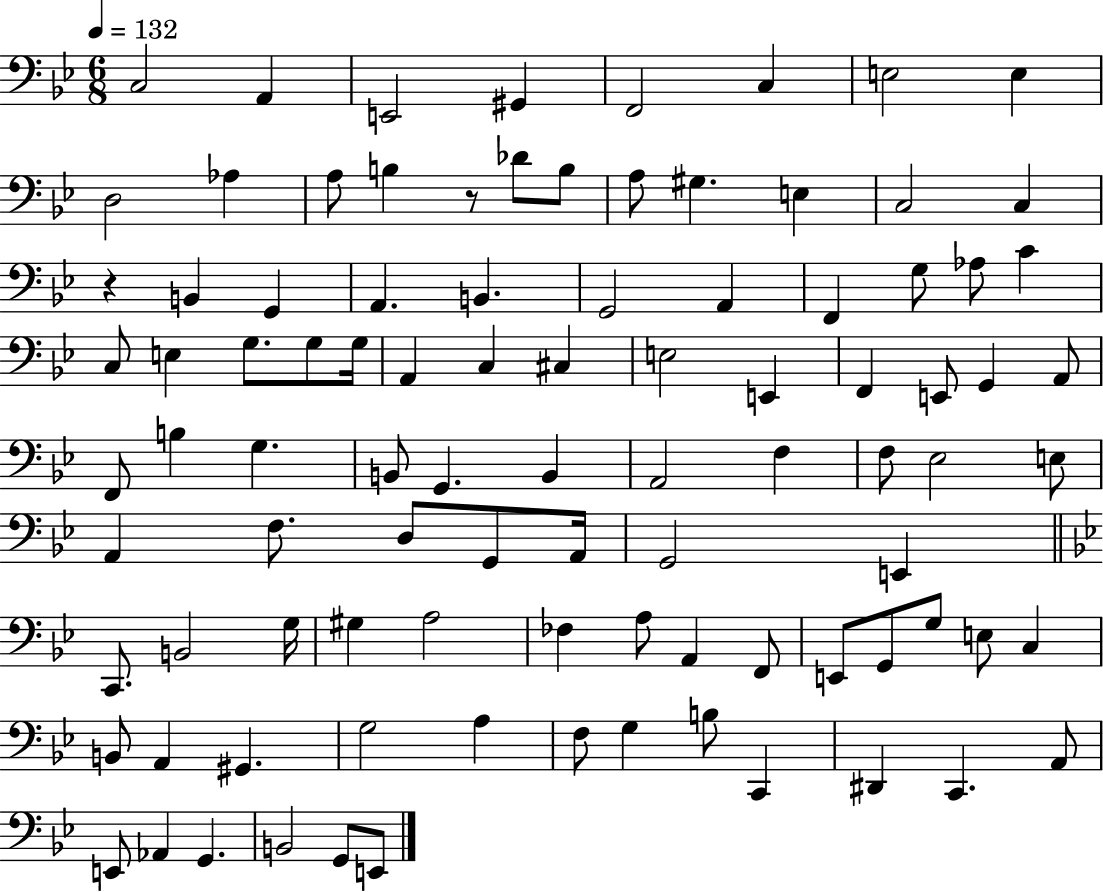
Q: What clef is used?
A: bass